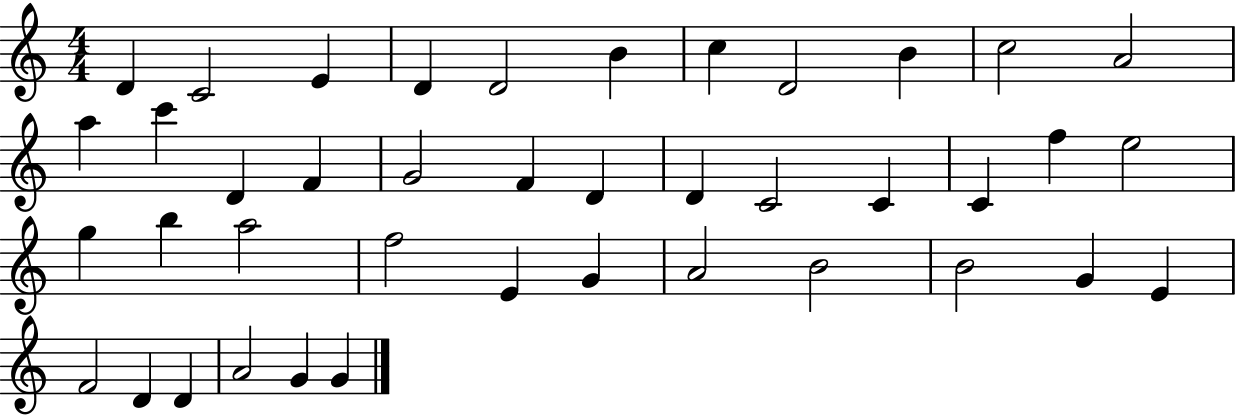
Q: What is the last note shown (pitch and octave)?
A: G4